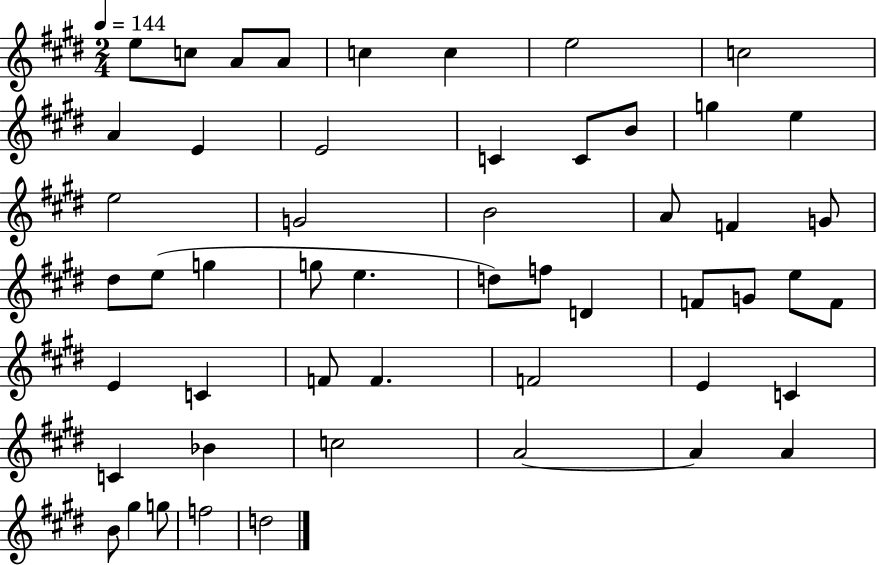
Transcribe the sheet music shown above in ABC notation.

X:1
T:
M:2/4
L:1/8
Q:1/4=144
K:E
e =c A A | =c2 =c2 | e4 | =c4 |
A2 E2 | E4 | =C2 =C B | =g2 e2 |
e4 | =G4 | B4 | A =F2 =G |
d (e =g2 | =g e3 | =d) =f =D2 | =F =G e =F |
E2 =C2 | =F =F3 | =F4 | E2 =C2 |
=C2 _B2 | =c4 | A4- | A2 A2 |
B g2 =g | =f4 | =d4 |]